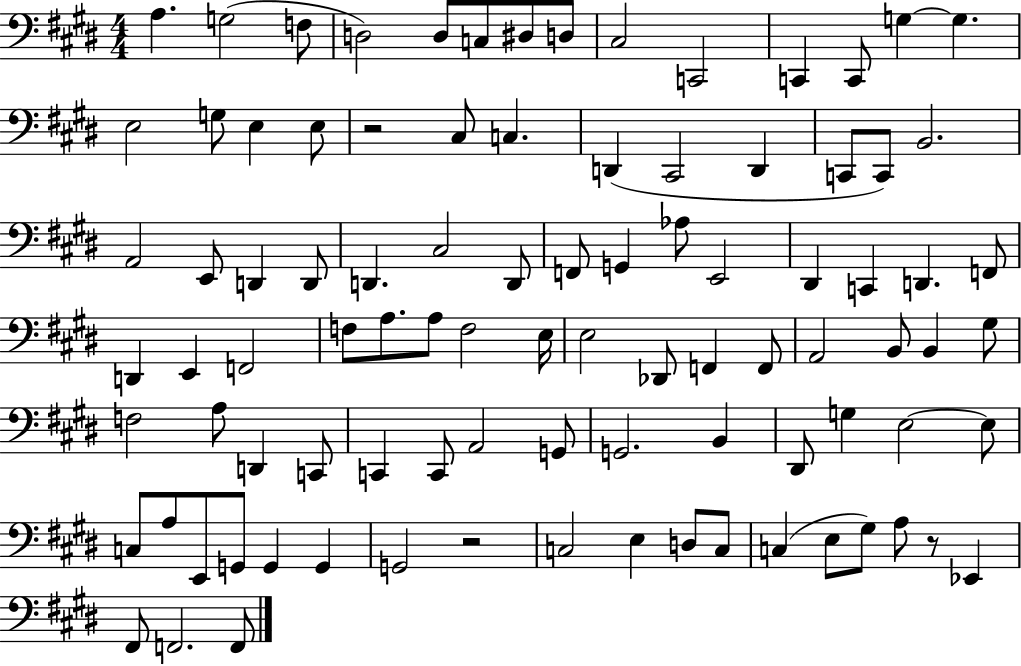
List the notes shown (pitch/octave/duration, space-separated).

A3/q. G3/h F3/e D3/h D3/e C3/e D#3/e D3/e C#3/h C2/h C2/q C2/e G3/q G3/q. E3/h G3/e E3/q E3/e R/h C#3/e C3/q. D2/q C#2/h D2/q C2/e C2/e B2/h. A2/h E2/e D2/q D2/e D2/q. C#3/h D2/e F2/e G2/q Ab3/e E2/h D#2/q C2/q D2/q. F2/e D2/q E2/q F2/h F3/e A3/e. A3/e F3/h E3/s E3/h Db2/e F2/q F2/e A2/h B2/e B2/q G#3/e F3/h A3/e D2/q C2/e C2/q C2/e A2/h G2/e G2/h. B2/q D#2/e G3/q E3/h E3/e C3/e A3/e E2/e G2/e G2/q G2/q G2/h R/h C3/h E3/q D3/e C3/e C3/q E3/e G#3/e A3/e R/e Eb2/q F#2/e F2/h. F2/e